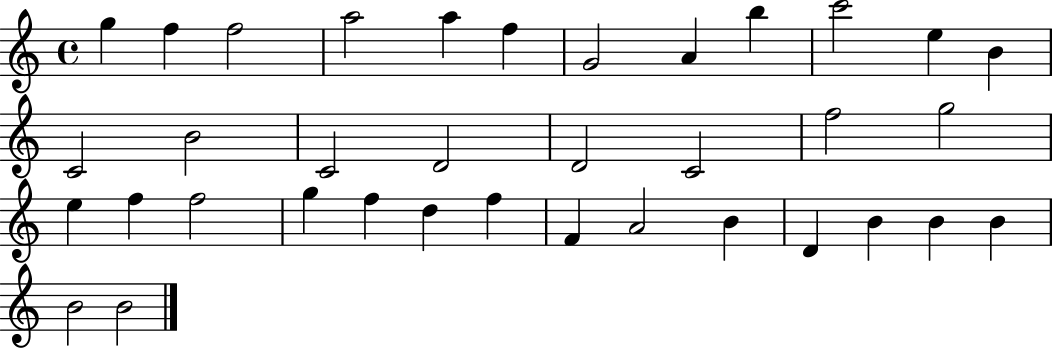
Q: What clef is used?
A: treble